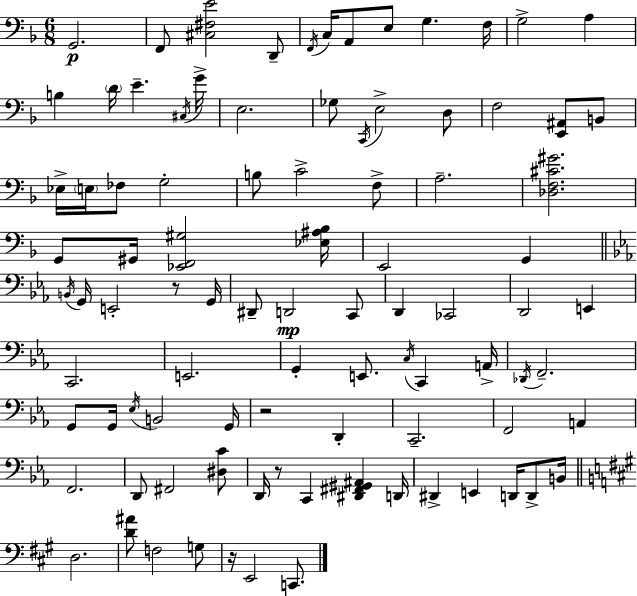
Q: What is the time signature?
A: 6/8